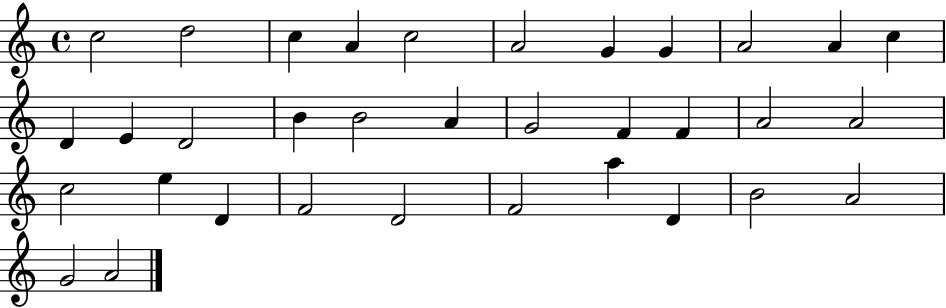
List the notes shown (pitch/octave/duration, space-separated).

C5/h D5/h C5/q A4/q C5/h A4/h G4/q G4/q A4/h A4/q C5/q D4/q E4/q D4/h B4/q B4/h A4/q G4/h F4/q F4/q A4/h A4/h C5/h E5/q D4/q F4/h D4/h F4/h A5/q D4/q B4/h A4/h G4/h A4/h